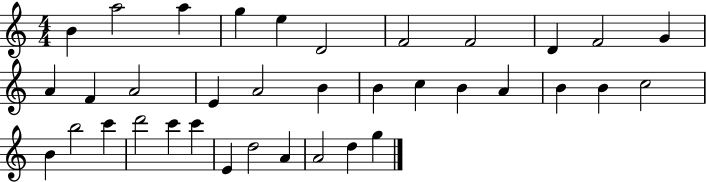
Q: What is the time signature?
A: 4/4